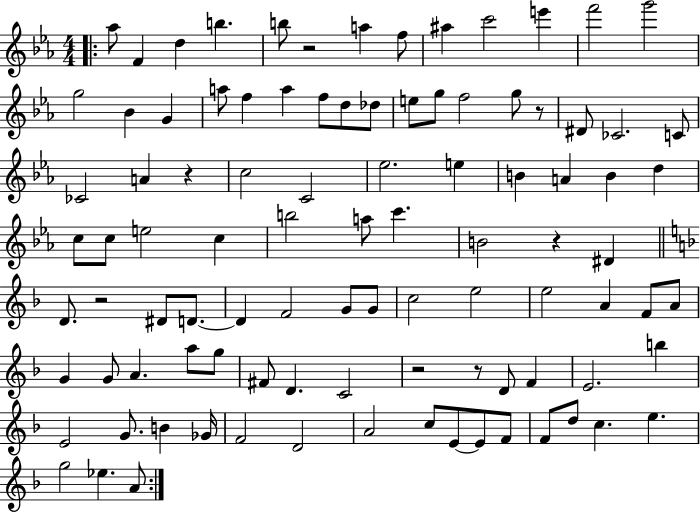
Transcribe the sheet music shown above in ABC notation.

X:1
T:
M:4/4
L:1/8
K:Eb
|: a F2 d2 =b3 | =b z4 =a2 f | ^a2 c'4 =e'2 | f'4 g'4 |
g4 B2 G2 | =a f2 =a2 f d _d | =e g f4 g z | ^D _C6 =C |
_C4 =A2 z2 | c4 C4 | e6 =e2 | =B2 =A2 =B2 d2 |
c c =e4 c2 | =b4 =a c'3 | =B4 z2 ^D2 ||
K:Dm
D3/2 z4 ^D =D3/2- | D2 F4 G G | c4 e4 | e4 A2 F A |
G2 G A3 a g | ^F D3 C4 | z4 z D F2 | E6 =b2 |
E4 G3/2 =B2 _G/2 | F4 D4 | A4 c E- E F | F d c3 e3 |
g4 _e3 A :|